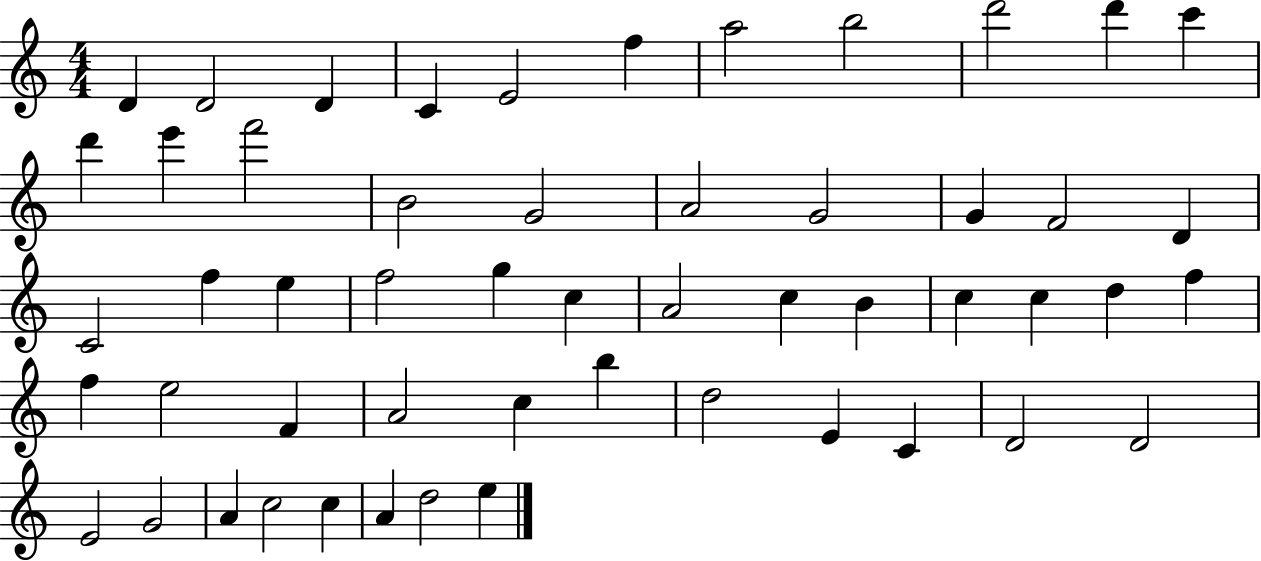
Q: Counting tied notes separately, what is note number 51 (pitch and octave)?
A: A4